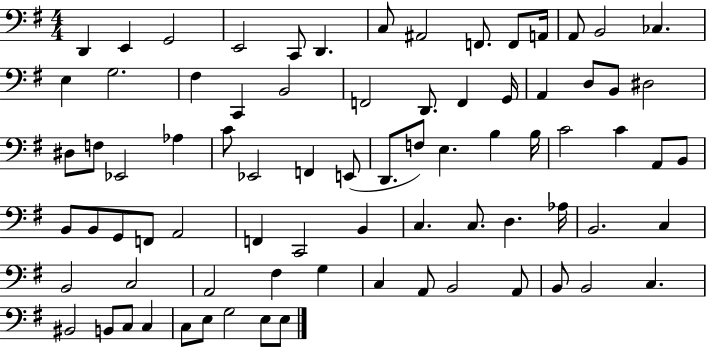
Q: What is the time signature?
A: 4/4